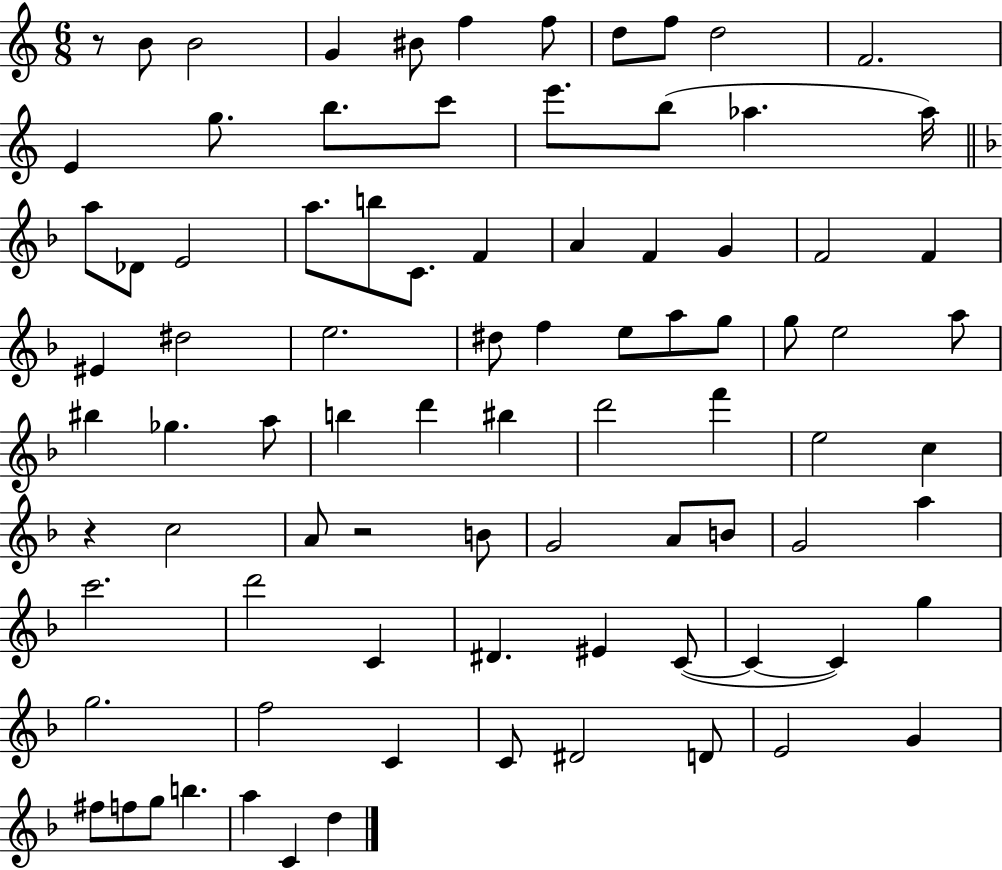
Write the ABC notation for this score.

X:1
T:
M:6/8
L:1/8
K:C
z B B4 | G2 ^B f2 f | d f d4 | F6 |
E2 g3/2 b3/2 c' | e'3/2 (b _a3 _a/2) ||
K:F
a _D E4 | a3/2 =b C3/2 F2 | A2 F2 G2 | F4 F2 |
^E2 ^d4 | e6 | ^d f2 e a g | g e4 a |
^b2 _g3 a | =b2 d'2 ^b2 | d'4 f'2 | e4 c2 |
z2 c4 | A z4 =B | G4 A =B | G4 a2 |
c'6 | d'4 C2 | ^D3 ^E2 (C- | C2- C2) g2 |
g6 | f4 C2 | C ^D4 =D | E4 G2 |
^f =f g =b3 | a2 C2 d2 |]